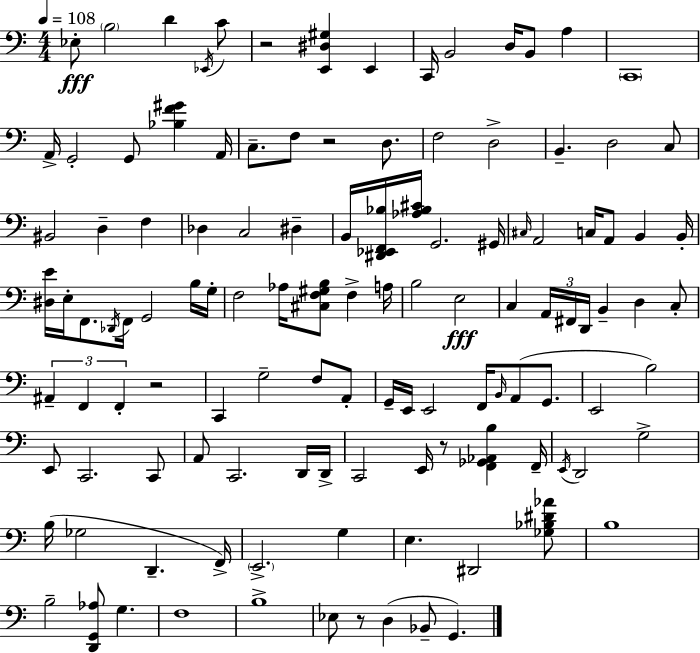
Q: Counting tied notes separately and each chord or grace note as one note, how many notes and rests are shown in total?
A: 119